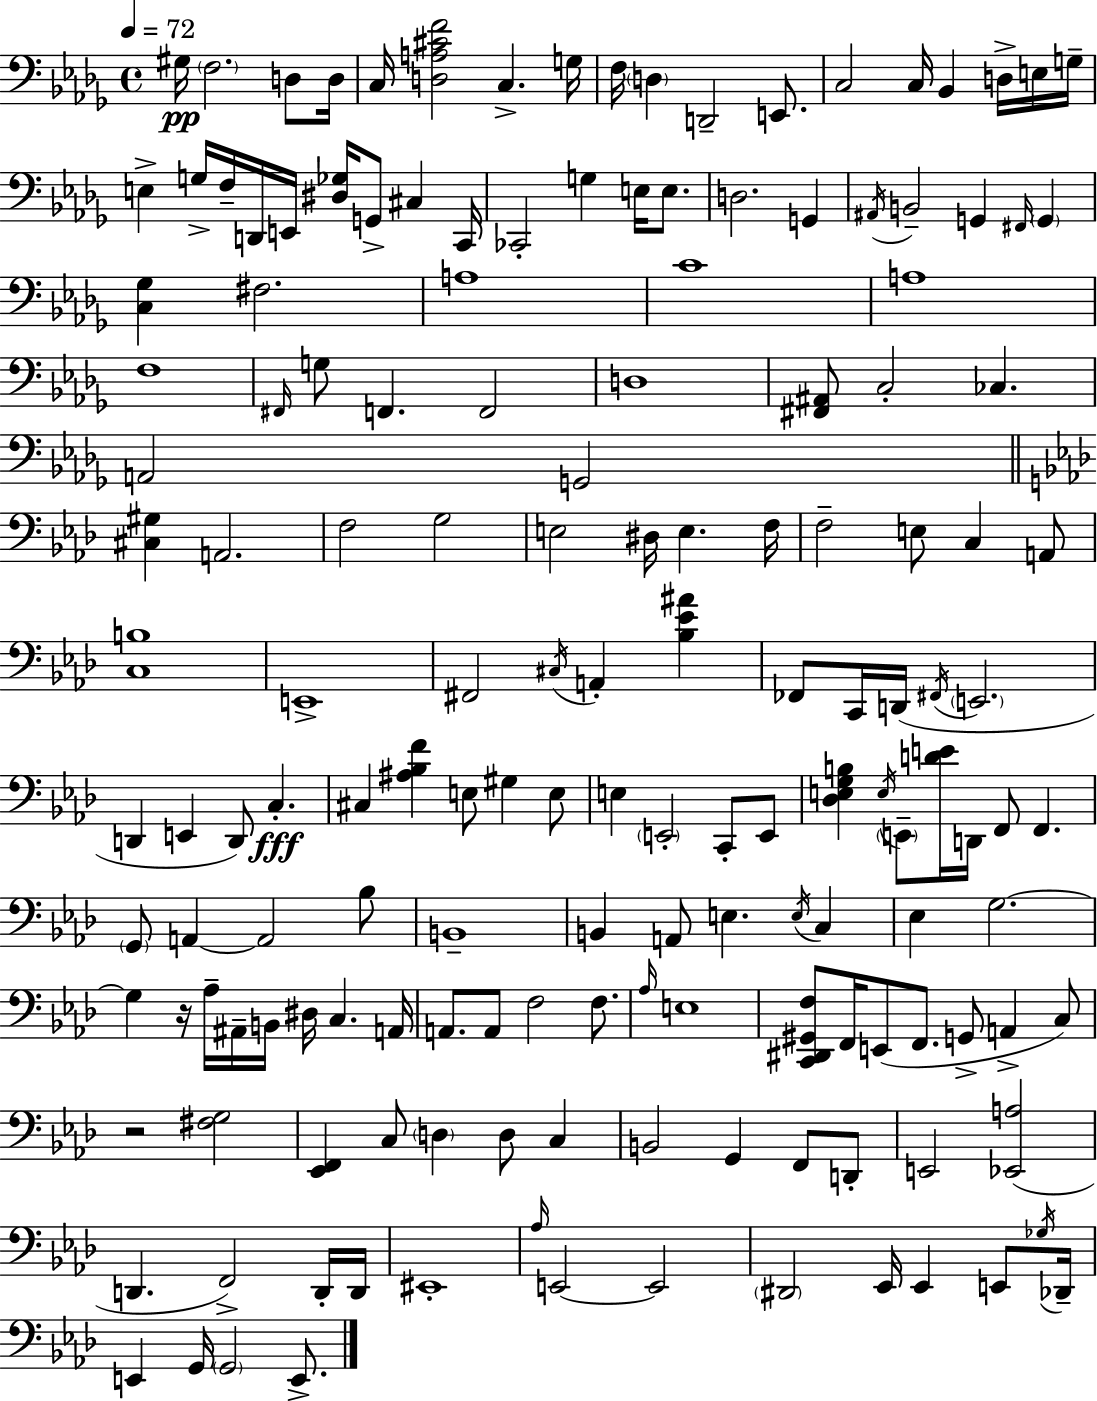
{
  \clef bass
  \time 4/4
  \defaultTimeSignature
  \key bes \minor
  \tempo 4 = 72
  gis16\pp \parenthesize f2. d8 d16 | c16 <d a cis' f'>2 c4.-> g16 | f16 \parenthesize d4 d,2-- e,8. | c2 c16 bes,4 d16-> e16 g16-- | \break e4-> g16-> f16-- d,16 e,16 <dis ges>16 g,8-> cis4 c,16 | ces,2-. g4 e16 e8. | d2. g,4 | \acciaccatura { ais,16 } b,2-- g,4 \grace { fis,16 } \parenthesize g,4 | \break <c ges>4 fis2. | a1 | c'1 | a1 | \break f1 | \grace { fis,16 } g8 f,4. f,2 | d1 | <fis, ais,>8 c2-. ces4. | \break a,2 g,2 | \bar "||" \break \key aes \major <cis gis>4 a,2. | f2 g2 | e2 dis16 e4. f16 | f2-- e8 c4 a,8 | \break <c b>1 | e,1-> | fis,2 \acciaccatura { cis16 } a,4-. <bes ees' ais'>4 | fes,8 c,16 d,16( \acciaccatura { fis,16 } \parenthesize e,2. | \break d,4 e,4 d,8) c4.-.\fff | cis4 <ais bes f'>4 e8 gis4 e8 | e4 \parenthesize e,2-. c,8-. e,8 | <des e g b>4 \acciaccatura { e16 } \parenthesize e,8-- <d' e'>16 d,16 f,8 f,4. | \break \parenthesize g,8 a,4~ a,2 bes8 | b,1-- | b,4 a,8 e4. \acciaccatura { e16 } c4 | ees4 g2.~ | \break g4 r16 aes16-- ais,16-- b,16 dis16 c4. a,16 | a,8. a,8 f2 f8. | \grace { aes16 } e1 | <c, dis, gis, f>8 f,16 e,8( f,8. g,8-> a,4-> c8) | \break r2 <fis g>2 | <ees, f,>4 c8 \parenthesize d4 d8 c4 | b,2 g,4 f,8 d,8-. | e,2 <ees, a>2( | \break d,4. f,2->) d,16-. d,16 | eis,1-. | \grace { aes16 } e,2~ e,2 | \parenthesize dis,2 ees,16 ees,4 e,8 \acciaccatura { ges16 } des,16-- | \break e,4 g,16 \parenthesize g,2 e,8.-> | \bar "|."
}